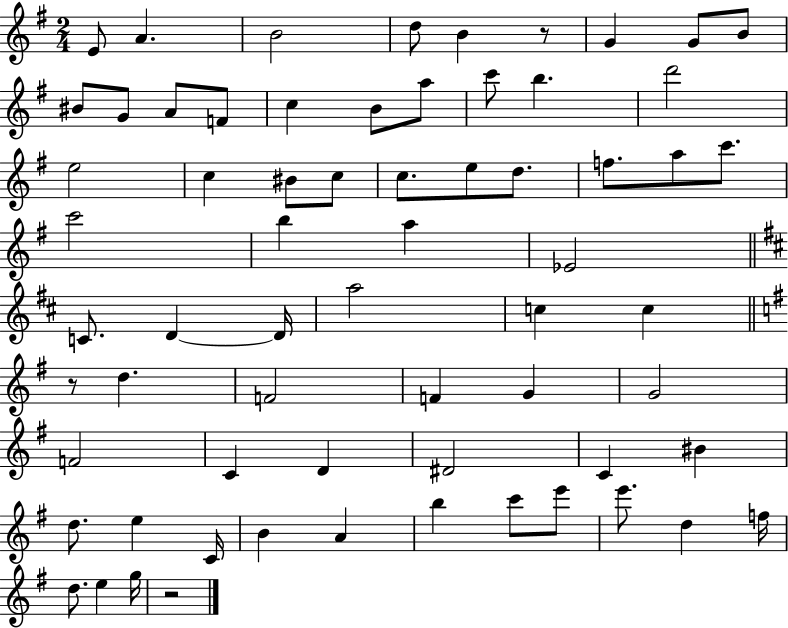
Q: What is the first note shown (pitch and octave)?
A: E4